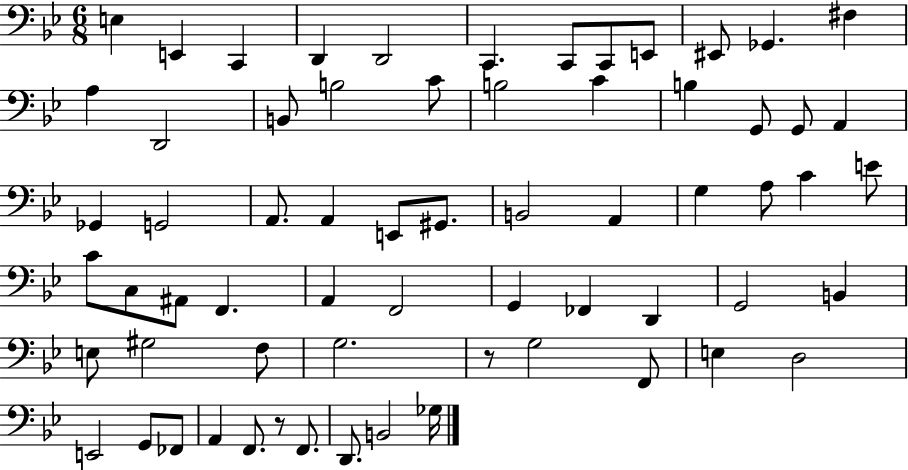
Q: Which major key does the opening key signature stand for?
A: Bb major